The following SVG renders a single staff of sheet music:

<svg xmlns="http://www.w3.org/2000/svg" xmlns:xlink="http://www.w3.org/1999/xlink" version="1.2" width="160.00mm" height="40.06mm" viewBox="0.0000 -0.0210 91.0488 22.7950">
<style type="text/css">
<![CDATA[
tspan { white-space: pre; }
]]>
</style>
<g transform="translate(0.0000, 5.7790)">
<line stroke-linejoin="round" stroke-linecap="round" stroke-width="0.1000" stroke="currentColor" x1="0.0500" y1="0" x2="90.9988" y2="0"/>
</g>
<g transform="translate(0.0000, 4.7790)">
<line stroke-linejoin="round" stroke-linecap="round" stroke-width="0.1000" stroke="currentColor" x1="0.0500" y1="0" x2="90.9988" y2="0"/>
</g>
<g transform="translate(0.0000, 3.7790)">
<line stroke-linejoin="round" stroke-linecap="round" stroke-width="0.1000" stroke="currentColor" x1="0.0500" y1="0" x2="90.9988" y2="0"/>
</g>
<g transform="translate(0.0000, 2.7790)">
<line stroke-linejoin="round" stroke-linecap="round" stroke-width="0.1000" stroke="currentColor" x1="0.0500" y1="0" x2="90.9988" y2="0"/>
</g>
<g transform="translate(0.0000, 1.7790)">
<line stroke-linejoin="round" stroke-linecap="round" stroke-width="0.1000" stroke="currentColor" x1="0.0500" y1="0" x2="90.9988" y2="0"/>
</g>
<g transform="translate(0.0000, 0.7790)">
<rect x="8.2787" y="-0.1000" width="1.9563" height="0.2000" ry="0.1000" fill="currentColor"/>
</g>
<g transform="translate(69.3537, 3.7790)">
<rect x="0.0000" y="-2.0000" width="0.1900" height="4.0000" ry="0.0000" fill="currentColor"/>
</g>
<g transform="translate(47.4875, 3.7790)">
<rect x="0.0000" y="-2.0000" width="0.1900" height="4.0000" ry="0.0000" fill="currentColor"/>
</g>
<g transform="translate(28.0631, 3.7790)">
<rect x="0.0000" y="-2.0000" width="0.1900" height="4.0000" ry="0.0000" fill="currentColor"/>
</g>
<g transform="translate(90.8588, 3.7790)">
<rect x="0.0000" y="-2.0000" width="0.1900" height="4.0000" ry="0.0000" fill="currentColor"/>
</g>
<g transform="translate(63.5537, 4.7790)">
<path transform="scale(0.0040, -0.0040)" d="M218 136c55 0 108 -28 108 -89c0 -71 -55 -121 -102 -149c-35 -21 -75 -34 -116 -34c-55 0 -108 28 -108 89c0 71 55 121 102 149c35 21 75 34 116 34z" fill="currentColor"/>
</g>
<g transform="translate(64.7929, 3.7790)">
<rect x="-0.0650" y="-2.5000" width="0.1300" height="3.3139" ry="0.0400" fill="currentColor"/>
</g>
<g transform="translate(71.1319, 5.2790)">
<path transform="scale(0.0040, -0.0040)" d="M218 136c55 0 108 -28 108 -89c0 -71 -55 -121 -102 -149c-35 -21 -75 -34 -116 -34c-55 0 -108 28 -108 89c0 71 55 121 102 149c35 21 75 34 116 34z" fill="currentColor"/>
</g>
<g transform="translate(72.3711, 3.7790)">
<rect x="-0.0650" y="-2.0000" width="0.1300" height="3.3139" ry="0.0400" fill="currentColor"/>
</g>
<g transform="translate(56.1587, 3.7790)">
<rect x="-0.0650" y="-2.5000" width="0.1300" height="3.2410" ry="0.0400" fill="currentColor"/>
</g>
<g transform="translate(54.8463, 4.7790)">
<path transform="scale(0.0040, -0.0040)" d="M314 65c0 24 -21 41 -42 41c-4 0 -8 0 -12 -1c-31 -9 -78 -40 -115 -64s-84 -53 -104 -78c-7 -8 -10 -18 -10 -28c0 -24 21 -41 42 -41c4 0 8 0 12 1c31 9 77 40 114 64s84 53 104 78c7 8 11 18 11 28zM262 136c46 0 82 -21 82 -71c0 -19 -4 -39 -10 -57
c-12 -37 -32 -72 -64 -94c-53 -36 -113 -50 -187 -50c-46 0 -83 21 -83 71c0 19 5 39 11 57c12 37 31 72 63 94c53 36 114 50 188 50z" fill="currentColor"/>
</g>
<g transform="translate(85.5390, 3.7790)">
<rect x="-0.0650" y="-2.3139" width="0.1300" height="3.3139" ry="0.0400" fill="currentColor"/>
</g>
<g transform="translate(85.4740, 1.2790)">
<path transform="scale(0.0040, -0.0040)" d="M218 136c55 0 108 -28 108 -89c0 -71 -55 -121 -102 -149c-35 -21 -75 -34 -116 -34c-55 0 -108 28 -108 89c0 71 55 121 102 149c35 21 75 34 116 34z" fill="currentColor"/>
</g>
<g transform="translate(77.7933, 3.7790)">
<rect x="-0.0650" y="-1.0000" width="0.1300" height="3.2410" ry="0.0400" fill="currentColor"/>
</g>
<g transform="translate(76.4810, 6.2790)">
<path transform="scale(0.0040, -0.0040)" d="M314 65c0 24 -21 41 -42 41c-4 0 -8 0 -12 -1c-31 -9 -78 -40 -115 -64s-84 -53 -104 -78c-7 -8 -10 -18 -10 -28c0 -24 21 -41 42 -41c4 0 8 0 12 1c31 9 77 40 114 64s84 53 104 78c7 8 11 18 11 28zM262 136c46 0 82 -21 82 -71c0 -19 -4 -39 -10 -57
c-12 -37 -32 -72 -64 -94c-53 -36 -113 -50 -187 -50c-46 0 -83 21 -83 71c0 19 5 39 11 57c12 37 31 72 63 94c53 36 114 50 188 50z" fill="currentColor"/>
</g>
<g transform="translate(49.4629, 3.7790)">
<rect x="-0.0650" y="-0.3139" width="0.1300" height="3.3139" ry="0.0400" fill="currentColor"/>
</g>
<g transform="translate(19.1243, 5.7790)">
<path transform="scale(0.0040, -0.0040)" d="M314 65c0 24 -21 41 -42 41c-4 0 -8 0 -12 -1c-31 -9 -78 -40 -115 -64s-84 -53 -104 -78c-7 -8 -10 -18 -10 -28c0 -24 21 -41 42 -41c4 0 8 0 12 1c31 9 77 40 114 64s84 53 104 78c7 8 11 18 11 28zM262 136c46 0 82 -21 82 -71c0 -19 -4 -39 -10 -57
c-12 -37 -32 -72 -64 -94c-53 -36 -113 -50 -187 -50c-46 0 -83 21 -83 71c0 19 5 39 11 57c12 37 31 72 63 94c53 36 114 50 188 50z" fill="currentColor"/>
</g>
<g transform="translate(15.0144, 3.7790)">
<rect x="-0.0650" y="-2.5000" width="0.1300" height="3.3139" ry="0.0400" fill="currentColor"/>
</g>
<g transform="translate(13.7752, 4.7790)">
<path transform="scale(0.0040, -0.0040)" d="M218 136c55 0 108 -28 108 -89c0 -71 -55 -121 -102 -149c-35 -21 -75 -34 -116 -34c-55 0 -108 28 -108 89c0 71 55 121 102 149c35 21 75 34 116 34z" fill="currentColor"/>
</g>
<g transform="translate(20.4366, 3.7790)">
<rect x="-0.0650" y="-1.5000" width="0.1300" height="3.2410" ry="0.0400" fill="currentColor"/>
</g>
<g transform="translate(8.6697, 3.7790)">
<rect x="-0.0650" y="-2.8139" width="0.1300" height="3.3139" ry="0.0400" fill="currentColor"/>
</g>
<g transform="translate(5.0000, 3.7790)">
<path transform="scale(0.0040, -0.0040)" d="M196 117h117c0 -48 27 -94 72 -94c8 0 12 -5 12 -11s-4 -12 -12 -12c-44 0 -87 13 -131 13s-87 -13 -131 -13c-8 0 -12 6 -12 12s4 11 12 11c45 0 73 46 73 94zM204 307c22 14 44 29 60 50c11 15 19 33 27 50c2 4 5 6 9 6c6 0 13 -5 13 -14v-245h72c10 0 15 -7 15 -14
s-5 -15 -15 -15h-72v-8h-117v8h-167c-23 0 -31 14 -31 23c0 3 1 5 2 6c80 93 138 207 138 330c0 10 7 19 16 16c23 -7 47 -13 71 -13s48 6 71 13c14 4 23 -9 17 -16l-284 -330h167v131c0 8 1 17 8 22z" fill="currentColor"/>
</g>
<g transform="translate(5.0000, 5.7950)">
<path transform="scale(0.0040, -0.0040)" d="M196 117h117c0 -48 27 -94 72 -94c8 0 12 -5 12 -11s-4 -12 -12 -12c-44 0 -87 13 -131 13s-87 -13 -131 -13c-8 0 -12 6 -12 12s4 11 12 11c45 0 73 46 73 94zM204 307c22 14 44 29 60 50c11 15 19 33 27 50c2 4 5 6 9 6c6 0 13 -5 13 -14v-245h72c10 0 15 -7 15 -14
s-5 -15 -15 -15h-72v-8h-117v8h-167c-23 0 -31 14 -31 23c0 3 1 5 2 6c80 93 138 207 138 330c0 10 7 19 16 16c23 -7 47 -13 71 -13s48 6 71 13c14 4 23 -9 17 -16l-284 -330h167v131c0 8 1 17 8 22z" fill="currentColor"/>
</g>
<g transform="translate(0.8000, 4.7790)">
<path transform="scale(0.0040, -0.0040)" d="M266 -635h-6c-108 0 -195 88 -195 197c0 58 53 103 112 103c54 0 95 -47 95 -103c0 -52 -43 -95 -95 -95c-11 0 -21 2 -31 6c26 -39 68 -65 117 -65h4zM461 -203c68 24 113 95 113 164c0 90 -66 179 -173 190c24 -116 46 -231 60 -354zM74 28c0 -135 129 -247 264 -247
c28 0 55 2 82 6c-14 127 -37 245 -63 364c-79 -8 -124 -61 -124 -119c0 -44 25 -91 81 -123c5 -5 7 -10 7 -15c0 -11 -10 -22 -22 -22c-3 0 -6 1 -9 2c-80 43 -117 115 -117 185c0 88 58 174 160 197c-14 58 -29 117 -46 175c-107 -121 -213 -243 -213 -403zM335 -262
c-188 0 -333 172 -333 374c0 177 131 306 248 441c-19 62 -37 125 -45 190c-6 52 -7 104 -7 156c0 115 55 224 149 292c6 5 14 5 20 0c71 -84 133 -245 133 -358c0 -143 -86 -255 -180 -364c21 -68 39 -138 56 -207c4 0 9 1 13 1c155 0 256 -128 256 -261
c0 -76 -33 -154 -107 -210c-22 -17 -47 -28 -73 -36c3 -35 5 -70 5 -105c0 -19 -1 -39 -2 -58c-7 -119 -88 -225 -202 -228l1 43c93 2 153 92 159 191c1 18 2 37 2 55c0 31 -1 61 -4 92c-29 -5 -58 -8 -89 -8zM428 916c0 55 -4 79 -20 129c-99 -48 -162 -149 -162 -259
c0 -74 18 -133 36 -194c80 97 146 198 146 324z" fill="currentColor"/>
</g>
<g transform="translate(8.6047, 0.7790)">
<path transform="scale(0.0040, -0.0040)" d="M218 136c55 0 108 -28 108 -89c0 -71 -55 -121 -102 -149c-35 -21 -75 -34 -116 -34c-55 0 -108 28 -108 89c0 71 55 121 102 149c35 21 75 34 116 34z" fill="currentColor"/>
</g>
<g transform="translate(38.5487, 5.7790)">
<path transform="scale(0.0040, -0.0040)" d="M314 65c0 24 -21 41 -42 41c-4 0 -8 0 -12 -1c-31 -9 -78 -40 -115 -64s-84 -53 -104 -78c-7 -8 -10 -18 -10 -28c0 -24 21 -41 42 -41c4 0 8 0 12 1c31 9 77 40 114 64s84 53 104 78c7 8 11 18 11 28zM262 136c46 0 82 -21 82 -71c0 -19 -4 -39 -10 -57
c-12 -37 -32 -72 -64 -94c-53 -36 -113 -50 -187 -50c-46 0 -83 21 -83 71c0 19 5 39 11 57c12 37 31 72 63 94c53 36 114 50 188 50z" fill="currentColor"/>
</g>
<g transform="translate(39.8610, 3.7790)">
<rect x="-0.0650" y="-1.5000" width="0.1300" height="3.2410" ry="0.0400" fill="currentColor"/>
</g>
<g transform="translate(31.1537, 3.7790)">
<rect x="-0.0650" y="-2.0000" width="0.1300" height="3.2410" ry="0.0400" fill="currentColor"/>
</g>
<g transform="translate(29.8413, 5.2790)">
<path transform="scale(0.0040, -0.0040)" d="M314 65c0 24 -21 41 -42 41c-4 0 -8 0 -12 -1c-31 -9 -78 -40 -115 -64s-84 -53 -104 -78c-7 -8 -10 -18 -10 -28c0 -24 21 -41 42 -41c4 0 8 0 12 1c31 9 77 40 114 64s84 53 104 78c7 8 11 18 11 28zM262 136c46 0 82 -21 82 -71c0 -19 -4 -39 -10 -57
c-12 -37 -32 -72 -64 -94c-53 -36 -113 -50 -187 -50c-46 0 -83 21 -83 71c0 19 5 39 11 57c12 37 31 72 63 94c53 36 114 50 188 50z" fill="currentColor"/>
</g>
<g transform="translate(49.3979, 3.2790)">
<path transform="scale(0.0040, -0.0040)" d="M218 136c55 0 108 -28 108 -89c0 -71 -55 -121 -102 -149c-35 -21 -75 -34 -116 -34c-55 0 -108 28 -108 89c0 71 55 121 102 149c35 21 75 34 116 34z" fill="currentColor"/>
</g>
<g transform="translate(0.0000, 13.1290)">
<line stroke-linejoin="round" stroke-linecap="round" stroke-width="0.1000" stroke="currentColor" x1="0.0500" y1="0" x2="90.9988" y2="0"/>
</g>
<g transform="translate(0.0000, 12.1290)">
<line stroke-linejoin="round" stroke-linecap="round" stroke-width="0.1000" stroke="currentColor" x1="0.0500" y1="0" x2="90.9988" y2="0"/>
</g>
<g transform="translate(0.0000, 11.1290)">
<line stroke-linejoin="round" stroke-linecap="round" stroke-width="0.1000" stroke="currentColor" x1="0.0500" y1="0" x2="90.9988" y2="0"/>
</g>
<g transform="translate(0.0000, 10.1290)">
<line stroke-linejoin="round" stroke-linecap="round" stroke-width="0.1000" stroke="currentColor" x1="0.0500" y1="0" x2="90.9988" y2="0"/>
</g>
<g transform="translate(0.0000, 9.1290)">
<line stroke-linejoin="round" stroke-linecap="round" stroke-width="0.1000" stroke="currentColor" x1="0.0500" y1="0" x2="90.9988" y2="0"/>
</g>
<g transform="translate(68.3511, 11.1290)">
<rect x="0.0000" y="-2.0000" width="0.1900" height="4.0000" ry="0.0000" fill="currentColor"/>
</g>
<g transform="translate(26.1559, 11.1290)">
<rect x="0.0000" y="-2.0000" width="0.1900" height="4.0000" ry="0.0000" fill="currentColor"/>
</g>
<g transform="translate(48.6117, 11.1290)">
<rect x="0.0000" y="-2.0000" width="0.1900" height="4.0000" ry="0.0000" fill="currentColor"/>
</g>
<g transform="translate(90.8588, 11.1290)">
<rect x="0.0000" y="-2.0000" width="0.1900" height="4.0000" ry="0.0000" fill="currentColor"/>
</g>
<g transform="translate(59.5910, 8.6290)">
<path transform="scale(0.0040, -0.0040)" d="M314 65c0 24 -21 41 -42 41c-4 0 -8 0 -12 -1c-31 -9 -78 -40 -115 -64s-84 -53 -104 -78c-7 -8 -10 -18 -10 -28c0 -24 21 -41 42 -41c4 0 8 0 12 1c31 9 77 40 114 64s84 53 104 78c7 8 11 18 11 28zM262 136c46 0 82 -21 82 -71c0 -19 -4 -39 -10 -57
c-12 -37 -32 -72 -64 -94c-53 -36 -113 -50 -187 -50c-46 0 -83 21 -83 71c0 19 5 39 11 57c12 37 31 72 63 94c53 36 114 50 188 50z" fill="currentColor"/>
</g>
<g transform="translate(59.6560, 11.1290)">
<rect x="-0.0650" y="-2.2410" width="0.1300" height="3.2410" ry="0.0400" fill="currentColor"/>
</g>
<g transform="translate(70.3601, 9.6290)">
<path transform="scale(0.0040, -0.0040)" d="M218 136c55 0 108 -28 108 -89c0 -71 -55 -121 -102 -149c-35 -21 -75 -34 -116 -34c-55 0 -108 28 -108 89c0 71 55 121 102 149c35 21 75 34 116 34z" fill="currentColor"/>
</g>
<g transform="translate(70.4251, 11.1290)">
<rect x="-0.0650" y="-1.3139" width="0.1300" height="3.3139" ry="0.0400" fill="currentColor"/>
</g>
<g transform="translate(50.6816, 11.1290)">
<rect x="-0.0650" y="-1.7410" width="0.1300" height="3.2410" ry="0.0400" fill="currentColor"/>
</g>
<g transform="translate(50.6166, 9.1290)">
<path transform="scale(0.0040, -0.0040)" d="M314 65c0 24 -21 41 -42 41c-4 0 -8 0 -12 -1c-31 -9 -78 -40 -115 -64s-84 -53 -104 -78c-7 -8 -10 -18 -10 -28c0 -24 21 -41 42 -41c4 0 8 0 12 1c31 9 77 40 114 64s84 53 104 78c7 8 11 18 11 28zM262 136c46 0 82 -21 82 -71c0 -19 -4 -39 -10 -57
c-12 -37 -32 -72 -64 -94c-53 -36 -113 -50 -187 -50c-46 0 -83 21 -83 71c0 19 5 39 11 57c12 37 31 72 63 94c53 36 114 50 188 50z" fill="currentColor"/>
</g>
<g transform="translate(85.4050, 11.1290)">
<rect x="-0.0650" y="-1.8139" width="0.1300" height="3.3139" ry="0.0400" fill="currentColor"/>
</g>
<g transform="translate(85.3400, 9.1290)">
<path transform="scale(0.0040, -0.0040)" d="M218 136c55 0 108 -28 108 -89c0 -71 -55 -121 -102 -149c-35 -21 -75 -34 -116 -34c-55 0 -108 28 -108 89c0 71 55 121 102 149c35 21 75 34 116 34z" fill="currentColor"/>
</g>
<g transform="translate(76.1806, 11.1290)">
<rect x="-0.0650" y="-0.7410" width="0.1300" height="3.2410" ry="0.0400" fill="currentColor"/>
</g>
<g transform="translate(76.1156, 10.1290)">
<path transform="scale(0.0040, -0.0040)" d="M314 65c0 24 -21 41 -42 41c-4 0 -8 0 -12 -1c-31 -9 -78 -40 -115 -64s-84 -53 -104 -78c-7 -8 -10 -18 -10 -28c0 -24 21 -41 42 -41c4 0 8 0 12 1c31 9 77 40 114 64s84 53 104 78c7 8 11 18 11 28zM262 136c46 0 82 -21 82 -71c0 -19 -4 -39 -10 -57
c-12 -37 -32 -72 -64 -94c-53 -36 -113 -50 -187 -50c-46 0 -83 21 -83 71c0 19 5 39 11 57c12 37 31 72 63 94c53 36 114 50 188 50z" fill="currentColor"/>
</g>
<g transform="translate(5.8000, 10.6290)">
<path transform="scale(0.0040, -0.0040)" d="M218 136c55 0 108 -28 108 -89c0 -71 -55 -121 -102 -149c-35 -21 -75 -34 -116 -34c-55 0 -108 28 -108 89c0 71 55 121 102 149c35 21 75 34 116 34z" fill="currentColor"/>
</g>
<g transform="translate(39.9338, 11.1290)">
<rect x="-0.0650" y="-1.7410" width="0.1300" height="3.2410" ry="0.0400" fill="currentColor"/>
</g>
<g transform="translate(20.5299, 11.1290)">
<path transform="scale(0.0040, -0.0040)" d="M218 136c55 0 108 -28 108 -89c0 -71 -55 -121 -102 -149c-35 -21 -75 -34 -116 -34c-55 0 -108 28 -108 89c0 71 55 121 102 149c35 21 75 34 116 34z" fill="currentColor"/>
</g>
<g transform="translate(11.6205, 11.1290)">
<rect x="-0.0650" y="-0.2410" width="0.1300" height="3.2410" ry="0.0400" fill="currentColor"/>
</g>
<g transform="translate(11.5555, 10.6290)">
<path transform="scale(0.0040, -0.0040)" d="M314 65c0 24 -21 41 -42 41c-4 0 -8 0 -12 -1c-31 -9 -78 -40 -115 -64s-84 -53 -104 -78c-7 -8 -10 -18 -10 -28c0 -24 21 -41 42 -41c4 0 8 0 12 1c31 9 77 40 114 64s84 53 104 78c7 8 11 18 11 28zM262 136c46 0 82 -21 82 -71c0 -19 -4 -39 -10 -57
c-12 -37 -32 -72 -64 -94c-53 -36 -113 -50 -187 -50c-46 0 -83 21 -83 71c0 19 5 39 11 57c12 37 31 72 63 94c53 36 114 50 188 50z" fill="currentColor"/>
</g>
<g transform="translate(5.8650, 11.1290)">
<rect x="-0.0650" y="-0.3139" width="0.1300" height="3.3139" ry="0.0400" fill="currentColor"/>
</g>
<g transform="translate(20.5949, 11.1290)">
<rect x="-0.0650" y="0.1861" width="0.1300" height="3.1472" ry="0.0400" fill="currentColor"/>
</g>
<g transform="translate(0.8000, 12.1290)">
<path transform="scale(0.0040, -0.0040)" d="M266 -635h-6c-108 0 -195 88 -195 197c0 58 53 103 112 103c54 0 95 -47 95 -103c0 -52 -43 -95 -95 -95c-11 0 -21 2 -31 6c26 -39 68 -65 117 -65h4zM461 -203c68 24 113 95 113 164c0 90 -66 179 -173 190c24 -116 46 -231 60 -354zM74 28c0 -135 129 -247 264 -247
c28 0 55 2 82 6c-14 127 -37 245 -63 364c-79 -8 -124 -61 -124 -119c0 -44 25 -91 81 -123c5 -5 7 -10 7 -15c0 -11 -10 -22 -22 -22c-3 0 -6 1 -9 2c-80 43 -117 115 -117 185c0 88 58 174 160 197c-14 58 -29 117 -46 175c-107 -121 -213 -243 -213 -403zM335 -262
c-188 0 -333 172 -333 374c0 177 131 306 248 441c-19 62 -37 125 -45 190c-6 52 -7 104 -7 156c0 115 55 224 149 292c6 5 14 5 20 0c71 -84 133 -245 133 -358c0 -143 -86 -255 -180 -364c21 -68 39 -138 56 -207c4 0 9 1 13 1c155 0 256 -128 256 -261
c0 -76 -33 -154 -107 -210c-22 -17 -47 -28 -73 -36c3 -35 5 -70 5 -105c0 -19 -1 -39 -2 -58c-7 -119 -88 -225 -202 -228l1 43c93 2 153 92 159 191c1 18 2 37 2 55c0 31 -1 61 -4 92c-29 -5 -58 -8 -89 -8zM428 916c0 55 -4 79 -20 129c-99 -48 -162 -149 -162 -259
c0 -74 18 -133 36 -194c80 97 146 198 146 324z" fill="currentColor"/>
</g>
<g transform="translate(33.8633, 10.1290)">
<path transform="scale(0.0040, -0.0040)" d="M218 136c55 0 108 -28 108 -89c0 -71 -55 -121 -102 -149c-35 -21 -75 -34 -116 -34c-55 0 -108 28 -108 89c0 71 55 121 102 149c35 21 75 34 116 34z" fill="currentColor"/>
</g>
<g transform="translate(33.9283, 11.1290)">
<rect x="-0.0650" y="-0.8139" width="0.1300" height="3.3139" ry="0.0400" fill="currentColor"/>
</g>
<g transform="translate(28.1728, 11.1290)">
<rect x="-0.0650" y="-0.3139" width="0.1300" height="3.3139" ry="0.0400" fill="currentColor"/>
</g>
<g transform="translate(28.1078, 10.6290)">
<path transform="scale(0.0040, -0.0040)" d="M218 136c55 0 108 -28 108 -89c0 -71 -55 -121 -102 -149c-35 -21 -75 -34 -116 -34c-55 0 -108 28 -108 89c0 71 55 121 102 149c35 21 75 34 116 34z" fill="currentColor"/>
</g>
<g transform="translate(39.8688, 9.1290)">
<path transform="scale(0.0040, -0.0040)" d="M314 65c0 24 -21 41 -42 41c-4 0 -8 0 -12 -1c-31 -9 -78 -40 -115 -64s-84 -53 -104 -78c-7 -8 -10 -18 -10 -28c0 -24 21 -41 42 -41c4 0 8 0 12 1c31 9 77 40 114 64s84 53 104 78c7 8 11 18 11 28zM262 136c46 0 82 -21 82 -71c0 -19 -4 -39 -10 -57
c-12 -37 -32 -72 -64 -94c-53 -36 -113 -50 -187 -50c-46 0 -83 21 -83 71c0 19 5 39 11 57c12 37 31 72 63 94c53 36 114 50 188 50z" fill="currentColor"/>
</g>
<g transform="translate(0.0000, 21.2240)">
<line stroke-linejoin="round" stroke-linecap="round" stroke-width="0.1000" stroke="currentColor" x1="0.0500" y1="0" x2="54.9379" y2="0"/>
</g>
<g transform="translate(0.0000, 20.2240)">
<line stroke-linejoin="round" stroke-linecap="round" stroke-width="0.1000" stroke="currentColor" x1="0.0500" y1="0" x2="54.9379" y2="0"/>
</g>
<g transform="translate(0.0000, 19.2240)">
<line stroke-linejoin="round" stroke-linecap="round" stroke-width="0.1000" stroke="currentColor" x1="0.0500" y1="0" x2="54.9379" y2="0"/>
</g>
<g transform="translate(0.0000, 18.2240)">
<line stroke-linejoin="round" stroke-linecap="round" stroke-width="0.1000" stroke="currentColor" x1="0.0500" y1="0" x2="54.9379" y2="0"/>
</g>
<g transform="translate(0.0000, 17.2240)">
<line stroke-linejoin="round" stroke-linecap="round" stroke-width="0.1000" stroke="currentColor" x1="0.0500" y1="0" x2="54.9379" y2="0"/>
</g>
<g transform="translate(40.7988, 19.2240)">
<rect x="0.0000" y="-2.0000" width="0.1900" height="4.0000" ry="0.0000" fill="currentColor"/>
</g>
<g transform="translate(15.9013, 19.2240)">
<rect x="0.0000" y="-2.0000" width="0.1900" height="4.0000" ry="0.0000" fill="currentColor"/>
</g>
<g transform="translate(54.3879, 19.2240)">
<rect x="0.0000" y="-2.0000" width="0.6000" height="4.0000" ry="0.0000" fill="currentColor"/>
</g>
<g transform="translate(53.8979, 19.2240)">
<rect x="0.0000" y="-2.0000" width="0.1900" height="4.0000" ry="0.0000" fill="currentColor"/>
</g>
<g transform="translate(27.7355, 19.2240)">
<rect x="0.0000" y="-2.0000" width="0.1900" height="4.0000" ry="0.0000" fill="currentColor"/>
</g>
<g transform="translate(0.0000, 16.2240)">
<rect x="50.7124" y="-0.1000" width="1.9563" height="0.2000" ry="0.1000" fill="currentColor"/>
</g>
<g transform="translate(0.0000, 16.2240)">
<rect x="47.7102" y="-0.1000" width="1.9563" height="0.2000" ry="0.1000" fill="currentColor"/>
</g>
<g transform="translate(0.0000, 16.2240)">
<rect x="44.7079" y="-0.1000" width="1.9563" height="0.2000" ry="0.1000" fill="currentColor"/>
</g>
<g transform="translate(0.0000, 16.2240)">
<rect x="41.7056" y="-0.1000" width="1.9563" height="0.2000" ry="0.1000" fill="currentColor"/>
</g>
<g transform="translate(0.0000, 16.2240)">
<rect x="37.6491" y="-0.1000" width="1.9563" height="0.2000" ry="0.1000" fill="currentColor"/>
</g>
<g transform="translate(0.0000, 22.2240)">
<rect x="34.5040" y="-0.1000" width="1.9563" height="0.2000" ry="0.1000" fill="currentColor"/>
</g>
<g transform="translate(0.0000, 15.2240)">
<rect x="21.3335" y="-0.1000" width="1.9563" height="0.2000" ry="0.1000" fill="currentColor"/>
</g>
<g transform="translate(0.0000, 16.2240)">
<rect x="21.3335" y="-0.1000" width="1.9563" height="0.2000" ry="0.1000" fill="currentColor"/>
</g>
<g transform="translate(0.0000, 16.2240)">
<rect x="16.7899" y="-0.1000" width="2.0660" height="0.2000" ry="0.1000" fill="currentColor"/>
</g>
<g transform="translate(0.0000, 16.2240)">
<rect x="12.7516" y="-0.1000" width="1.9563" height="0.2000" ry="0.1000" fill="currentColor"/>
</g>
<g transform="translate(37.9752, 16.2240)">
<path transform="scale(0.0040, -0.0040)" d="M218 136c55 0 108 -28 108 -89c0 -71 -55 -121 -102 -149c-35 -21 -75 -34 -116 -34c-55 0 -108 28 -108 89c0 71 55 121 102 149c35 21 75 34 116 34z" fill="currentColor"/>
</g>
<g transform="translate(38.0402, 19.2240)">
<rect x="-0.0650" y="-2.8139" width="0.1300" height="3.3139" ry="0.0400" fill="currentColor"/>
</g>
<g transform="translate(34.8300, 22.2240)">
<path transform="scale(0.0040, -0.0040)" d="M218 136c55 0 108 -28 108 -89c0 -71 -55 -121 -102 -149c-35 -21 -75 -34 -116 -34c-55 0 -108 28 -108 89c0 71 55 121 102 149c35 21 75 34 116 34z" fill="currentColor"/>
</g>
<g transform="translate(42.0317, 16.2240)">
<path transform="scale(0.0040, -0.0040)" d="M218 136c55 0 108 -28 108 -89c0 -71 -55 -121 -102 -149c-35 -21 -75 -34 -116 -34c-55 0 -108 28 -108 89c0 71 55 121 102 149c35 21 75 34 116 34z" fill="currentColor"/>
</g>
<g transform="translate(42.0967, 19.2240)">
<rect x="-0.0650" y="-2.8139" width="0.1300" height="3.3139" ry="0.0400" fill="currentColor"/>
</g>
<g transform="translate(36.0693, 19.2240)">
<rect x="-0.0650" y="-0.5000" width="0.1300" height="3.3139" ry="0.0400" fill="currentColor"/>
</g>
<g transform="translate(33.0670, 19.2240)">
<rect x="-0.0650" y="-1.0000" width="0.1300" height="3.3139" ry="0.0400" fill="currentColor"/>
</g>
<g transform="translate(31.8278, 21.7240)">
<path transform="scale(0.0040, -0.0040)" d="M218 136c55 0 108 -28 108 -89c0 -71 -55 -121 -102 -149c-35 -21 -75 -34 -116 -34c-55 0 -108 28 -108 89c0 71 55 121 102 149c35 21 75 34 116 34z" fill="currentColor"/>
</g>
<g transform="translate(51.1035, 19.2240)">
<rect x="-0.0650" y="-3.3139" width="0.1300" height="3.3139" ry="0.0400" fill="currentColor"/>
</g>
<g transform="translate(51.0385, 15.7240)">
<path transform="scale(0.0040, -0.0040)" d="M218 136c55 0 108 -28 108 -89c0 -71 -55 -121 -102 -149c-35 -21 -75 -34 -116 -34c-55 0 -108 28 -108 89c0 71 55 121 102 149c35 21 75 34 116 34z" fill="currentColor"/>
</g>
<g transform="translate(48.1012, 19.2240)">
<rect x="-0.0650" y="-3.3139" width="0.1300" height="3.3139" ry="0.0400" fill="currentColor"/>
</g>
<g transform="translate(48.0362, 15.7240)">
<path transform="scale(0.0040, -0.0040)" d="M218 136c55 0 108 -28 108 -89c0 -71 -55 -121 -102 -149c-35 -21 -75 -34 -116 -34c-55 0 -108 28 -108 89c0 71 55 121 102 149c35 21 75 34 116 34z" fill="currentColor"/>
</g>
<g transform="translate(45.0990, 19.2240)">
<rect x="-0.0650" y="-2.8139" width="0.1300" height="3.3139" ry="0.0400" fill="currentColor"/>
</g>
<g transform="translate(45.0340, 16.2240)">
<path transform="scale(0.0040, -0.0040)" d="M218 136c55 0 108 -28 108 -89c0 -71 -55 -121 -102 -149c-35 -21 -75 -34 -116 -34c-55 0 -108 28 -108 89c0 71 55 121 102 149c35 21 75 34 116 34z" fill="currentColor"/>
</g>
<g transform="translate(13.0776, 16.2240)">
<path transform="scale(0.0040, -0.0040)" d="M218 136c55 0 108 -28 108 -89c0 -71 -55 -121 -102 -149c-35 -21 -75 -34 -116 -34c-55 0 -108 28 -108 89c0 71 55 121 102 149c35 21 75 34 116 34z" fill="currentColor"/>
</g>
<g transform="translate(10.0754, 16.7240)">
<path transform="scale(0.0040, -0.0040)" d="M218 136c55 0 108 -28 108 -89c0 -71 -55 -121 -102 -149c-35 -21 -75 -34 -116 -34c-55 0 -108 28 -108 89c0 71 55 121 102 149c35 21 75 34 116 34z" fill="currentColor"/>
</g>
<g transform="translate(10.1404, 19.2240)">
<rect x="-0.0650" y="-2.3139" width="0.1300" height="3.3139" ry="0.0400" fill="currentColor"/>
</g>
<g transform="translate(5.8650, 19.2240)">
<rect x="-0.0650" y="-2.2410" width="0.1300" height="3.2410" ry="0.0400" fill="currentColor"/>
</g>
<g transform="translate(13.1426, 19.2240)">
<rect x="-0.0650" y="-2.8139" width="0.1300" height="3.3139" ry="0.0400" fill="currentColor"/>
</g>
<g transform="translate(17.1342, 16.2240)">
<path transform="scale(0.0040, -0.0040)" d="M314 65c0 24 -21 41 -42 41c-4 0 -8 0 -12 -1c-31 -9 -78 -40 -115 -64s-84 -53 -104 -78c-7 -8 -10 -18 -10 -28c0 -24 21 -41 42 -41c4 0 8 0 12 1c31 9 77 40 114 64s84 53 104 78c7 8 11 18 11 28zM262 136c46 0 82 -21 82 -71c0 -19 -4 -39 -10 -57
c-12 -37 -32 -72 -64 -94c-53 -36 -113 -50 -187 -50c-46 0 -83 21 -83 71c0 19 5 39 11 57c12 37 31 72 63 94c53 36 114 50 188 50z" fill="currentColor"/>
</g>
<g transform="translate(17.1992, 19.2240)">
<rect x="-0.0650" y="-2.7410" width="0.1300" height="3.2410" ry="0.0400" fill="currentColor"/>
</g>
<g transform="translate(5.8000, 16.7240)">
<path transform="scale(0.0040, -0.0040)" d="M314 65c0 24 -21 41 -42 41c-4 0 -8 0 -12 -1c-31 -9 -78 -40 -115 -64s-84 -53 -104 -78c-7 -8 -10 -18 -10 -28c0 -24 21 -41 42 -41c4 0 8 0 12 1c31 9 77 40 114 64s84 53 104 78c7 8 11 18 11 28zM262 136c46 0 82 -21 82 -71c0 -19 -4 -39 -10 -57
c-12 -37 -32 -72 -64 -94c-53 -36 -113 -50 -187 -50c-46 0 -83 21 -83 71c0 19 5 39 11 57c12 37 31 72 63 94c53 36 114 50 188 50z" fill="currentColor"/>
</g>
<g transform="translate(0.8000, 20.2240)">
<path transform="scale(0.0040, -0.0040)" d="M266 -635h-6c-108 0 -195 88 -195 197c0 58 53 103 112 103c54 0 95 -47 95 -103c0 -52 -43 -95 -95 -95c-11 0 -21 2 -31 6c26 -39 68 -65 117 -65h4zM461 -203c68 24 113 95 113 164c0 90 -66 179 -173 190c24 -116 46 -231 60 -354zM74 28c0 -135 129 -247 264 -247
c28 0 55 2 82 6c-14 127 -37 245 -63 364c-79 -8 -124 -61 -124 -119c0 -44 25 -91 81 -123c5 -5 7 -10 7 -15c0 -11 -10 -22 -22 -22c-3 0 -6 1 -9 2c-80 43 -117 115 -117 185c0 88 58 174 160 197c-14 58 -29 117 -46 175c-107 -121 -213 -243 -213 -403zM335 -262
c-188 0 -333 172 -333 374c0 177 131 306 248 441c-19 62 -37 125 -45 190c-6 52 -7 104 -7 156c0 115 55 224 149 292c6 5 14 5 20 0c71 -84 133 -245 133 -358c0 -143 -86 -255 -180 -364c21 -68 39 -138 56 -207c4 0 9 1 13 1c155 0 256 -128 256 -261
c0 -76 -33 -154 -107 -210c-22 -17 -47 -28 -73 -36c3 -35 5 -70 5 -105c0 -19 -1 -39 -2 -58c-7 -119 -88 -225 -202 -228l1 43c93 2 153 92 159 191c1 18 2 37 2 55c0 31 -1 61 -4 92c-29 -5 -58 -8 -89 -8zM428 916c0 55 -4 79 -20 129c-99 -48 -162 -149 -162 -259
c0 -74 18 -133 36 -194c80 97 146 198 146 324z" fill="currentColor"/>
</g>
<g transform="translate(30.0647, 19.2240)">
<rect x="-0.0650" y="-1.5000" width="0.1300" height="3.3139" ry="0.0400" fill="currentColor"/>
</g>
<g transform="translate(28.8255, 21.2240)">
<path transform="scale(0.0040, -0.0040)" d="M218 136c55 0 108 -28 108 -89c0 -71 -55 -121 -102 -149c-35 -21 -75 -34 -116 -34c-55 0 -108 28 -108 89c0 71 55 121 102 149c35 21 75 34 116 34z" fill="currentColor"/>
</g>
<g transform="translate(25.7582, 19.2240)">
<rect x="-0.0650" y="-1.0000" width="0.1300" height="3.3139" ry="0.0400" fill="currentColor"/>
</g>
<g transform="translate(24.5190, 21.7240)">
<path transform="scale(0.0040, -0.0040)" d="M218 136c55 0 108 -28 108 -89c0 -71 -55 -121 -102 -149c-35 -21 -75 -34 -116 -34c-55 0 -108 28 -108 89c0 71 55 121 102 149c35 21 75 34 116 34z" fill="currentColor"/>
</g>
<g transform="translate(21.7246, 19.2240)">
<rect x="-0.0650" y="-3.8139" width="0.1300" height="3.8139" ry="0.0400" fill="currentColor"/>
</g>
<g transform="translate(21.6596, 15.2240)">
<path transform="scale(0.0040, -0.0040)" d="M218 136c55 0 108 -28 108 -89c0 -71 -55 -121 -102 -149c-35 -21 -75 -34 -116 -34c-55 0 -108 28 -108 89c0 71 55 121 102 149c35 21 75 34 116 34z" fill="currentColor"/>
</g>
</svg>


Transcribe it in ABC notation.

X:1
T:
M:4/4
L:1/8
K:C
a2 G2 E4 | F4 E4 | c2 G4 G2 | F2 D4 g2 |
c2 c4 B2 | c2 d2 f4 | f4 g4 | e2 d4 f2 |
g4 g2 a2 | a4 c'2 D2 | E2 D2 C2 a2 | a2 a2 b2 b2 |]